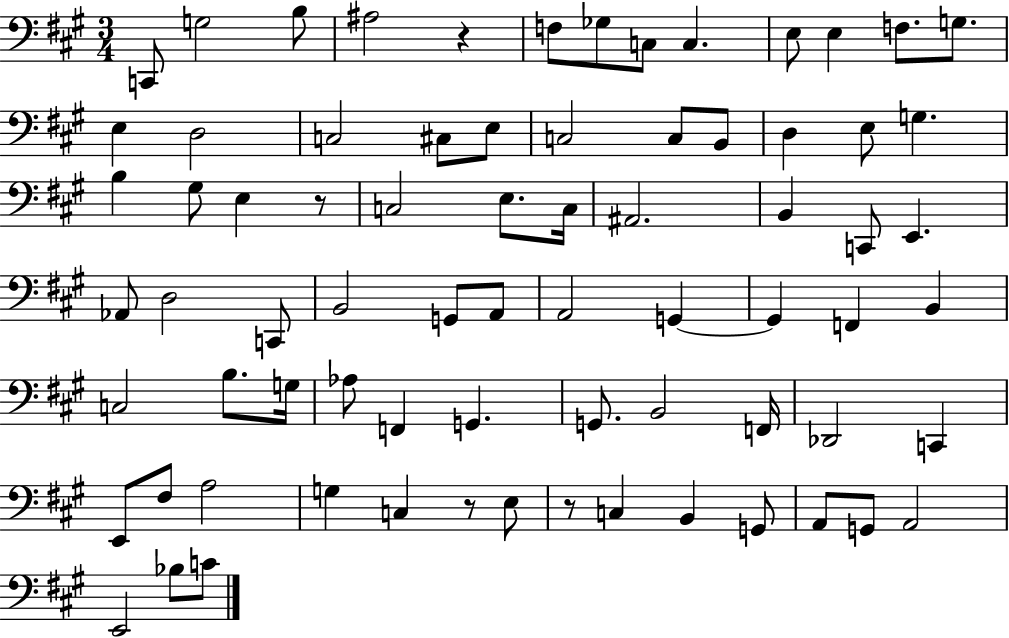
X:1
T:
M:3/4
L:1/8
K:A clef=bass
=C,, =G,4 B, | ^A,4 z2 | =F, _G, =C, =C,3 | E, E,2 =F,3/2 =G,3/2 |
E,2 D,4 | =C,4 ^C, E, | =C,4 =C, B,, | D,2 E, =G,3 |
B,2 G, E,2 z | =C,4 E,3/2 =C,/2 | ^A,,6 | B,,2 =C,, E,,3 |
_A,, D,4 =C,, | B,,4 =G,, A,, | A,,4 =G,,2- | =G,,2 =F,,2 B,,2 |
=C,4 B,3/2 =G,/2 | _A, =F,,2 =G,,3 | =G,,3/2 B,,4 =F,,/2 | _D,,4 =C,,2 |
E,, F, A,4 | =G,2 =C,2 z E, | z =C,2 B,,2 =G,, | A,, =G,, A,,4 |
E,,4 _B, =C |]